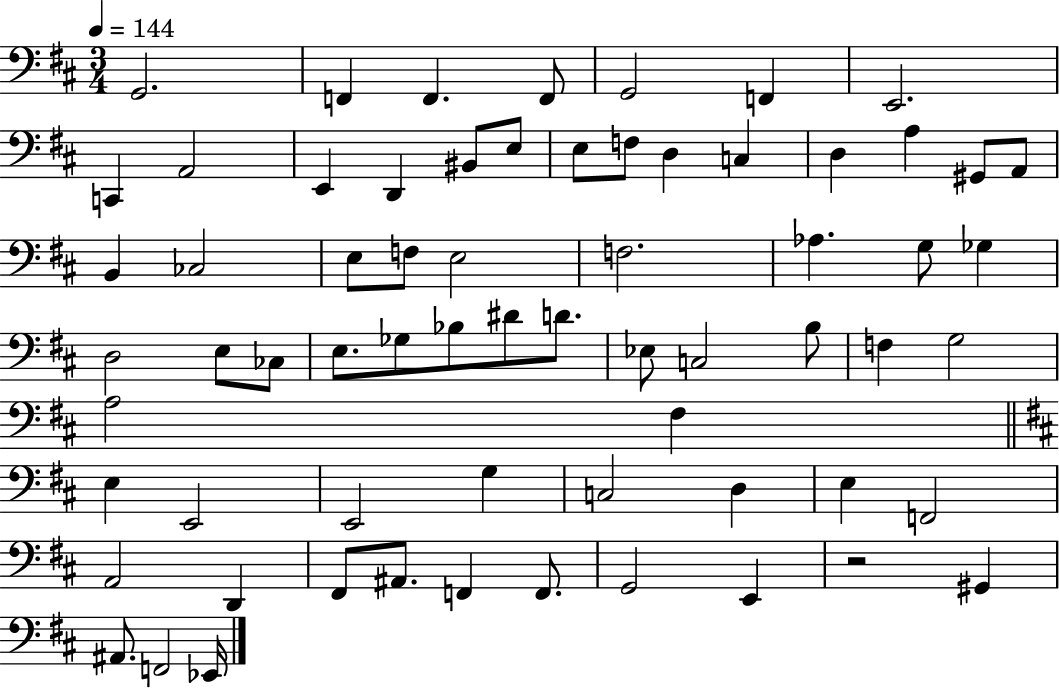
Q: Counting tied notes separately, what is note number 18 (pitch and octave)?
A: D3